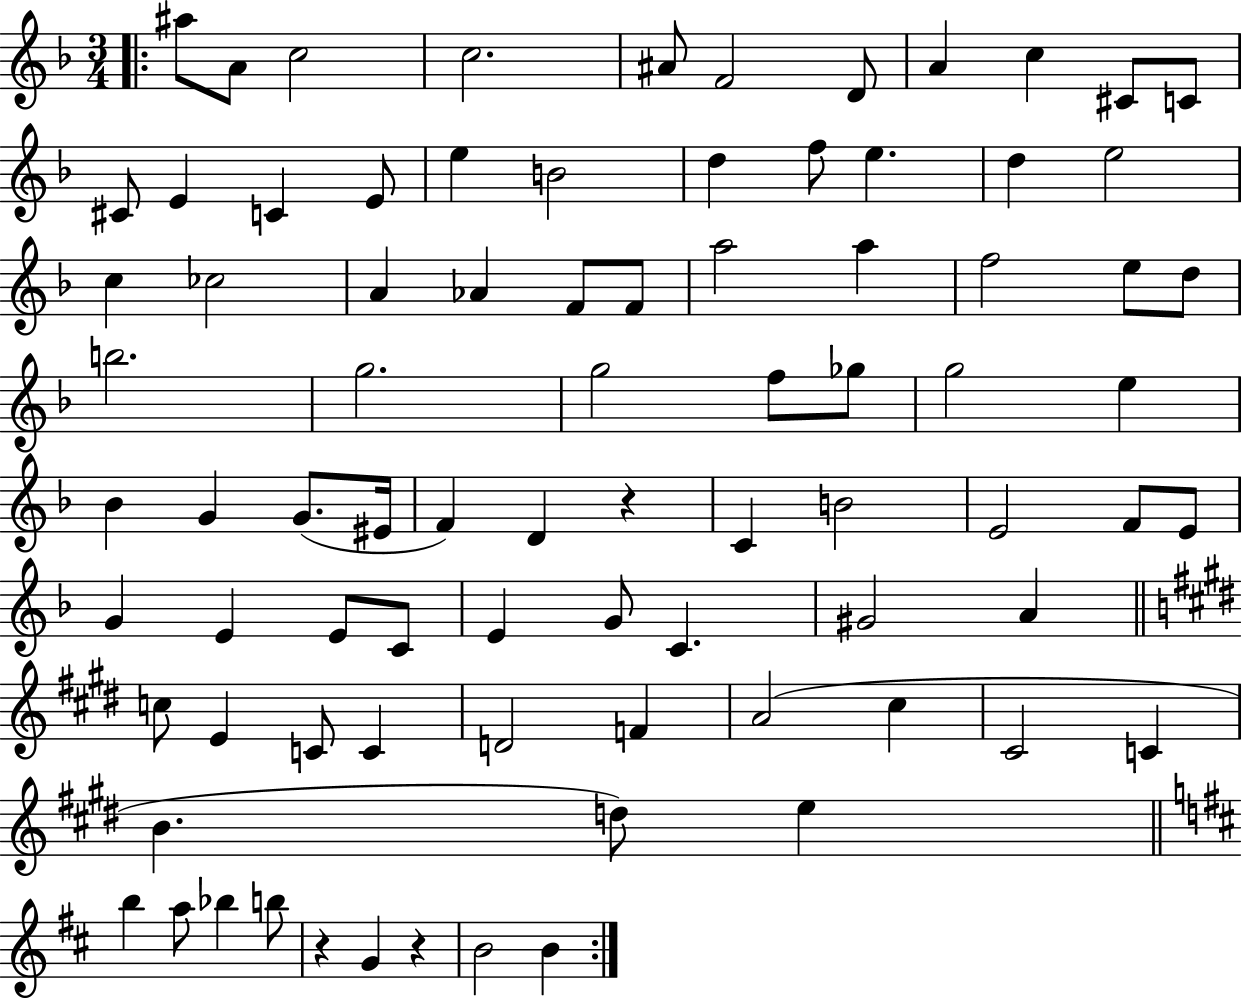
X:1
T:
M:3/4
L:1/8
K:F
|: ^a =A c4 | c6 | ^A F4 D | A2 c2 ^C =C |
^C E2 =C2 E | e2 =B4 | d2 f e3 | d2 e4 |
c2 _c4 | A2 _A2 F F | a4 a2 | f4 e d |
=b6 | g6 | g4 f _g | g4 e2 |
B2 G2 (G3/2 ^E/2 | F2) D2 z2 | C2 =B4 | E4 F E |
G2 E2 E C | E2 G C3 | ^G4 A2 ||
K:E
=c E2 =C =C2 | =D4 =F2 | (A4 c2 | C4 =C2 |
B3 =d) e2 ||
K:D
b2 a _b2 =b | z2 G2 z2 | B4 B2 :|